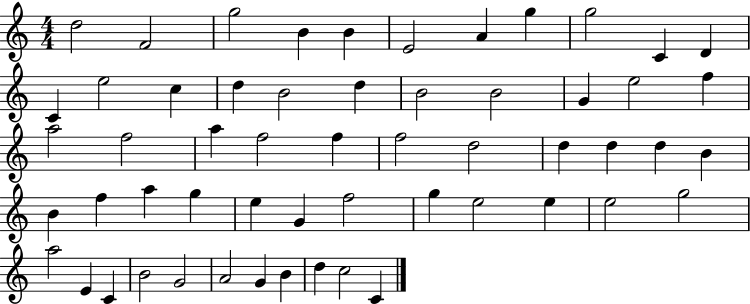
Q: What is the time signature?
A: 4/4